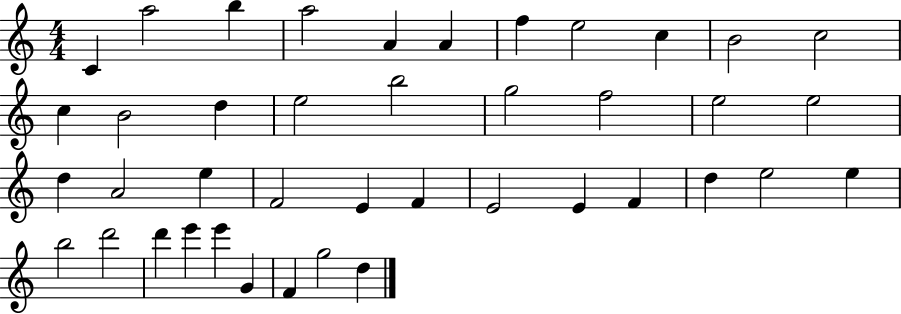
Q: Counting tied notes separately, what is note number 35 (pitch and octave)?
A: D6